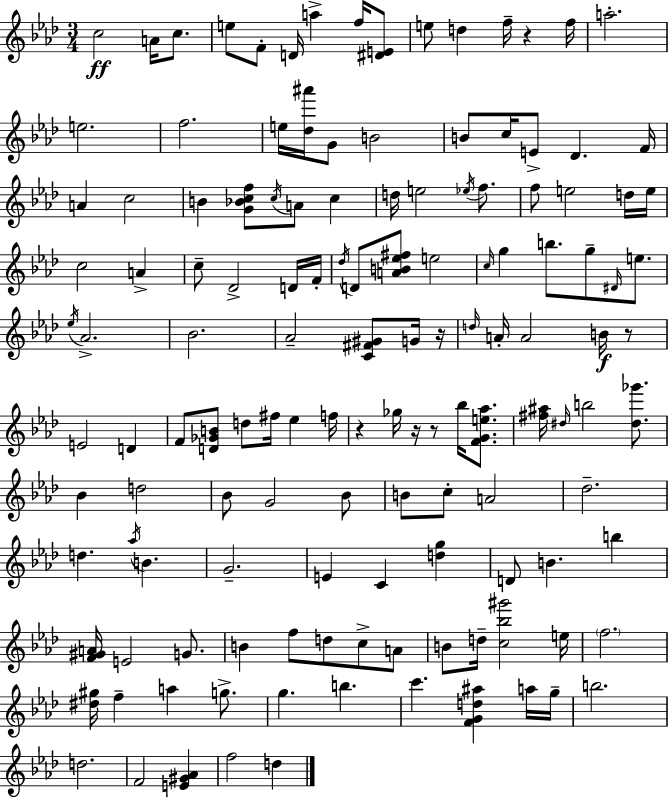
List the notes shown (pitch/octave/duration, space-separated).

C5/h A4/s C5/e. E5/e F4/e D4/s A5/q F5/s [D#4,E4]/e E5/e D5/q F5/s R/q F5/s A5/h. E5/h. F5/h. E5/s [Db5,A#6]/s G4/e B4/h B4/e C5/s E4/e Db4/q. F4/s A4/q C5/h B4/q [G4,Bb4,C5,F5]/e {C5/s} A4/e C5/q D5/s E5/h {Eb5/s} F5/e. F5/e E5/h D5/s E5/s C5/h A4/q C5/e Db4/h D4/s F4/s {Db5/s} D4/e [A4,B4,Eb5,F#5]/e E5/h {C5/s} G5/q B5/e. G5/e {D#4/s} E5/e. {Eb5/s} Ab4/h. Bb4/h. Ab4/h [C4,F#4,G#4]/e G4/s R/s {D5/s} A4/s A4/h B4/s R/e E4/h D4/q F4/e [D4,Gb4,B4]/e D5/e F#5/s Eb5/q F5/s R/q Gb5/s R/s R/e Bb5/s [F4,G4,E5,Ab5]/e. [F#5,A#5]/s {D#5/s} B5/h [D#5,Gb6]/e. Bb4/q D5/h Bb4/e G4/h Bb4/e B4/e C5/e A4/h Db5/h. D5/q. {Ab5/s} B4/q. G4/h. E4/q C4/q [D5,G5]/q D4/e B4/q. B5/q [F4,G#4,A4]/s E4/h G4/e. B4/q F5/e D5/e C5/e A4/e B4/e D5/s [C5,Bb5,G#6]/h E5/s F5/h. [D#5,G#5]/s F5/q A5/q G5/e. G5/q. B5/q. C6/q. [F4,G4,D5,A#5]/q A5/s G5/s B5/h. D5/h. F4/h [E4,G#4,Ab4]/q F5/h D5/q